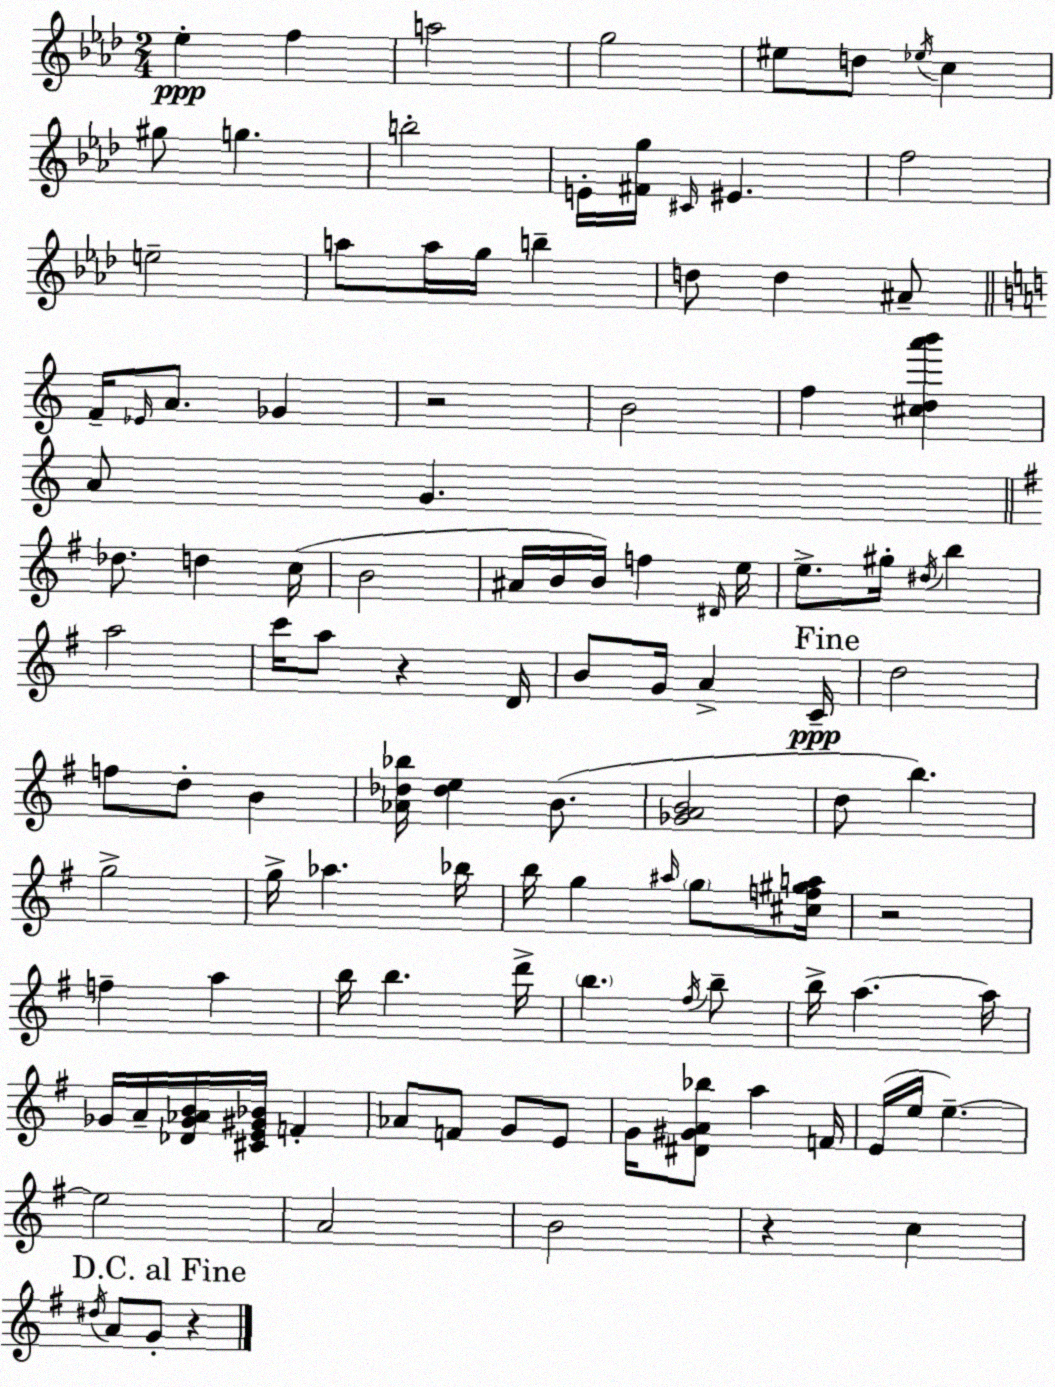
X:1
T:
M:2/4
L:1/8
K:Ab
!ppp!.e2 f2 | =a4 | g4 | ^e =d {/_e/2} c2 |
^g =g3 | .=b4 | .=E/2 [^Fg]/2 {^C/2} ^E3 | f4 |
!tenuto!=e4 | =a =a/2 g/2 !tenuto!=b2 | =d =d2 !tenuto!^A ||
K:C
!tenuto!F/2 {_E/2} A3/2 _G2 | z4 | B4 | f2 [^cda'b']2 |
A G3 ||
K:G
_d3/2 =d2 (c/2 | B4 | ^A/2 B/2 B/2) =f2 {^D/2} e/2 | !accent!e3/2 .^g/2 {/^d/2} b2 |
a4 | c'/2 a z2 D/2 | B G/2 !accent!A2 !ppp!!tenuto!C/2 "^Fine"| d4 |
=f .d B2 | [_A_d_b]/2 [_de]2 (=B3/2 | [_GAB]4 | d b3) |
!accent!g4 | !accent!g/2 _a3 _b/2 | b/2 g2 {^a/2} g [^c=f^g=a]/2 | z4 |
!tenuto!=f2 a2 | b/2 b3 !accent!d'/2 | b3 {/f/2} !tenuto!b | !accent!b/2 a3- a/2 |
_G/2 !tenuto!A/2 [_D_G_AB]/2 [^CE^G_B]/2 .=F2 | _A =F G E | G/2 [^D^GA_b] a2 =F/2 | (E/2 e/2 !tenuto!e3-) |
e4 | A4 | B4 | z2 c2 |
{/^d/2} A .G z2 "^D.C. al Fine"|]